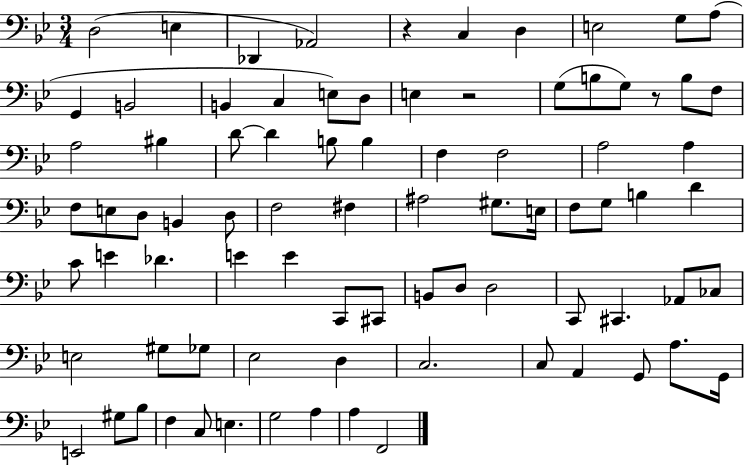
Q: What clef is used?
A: bass